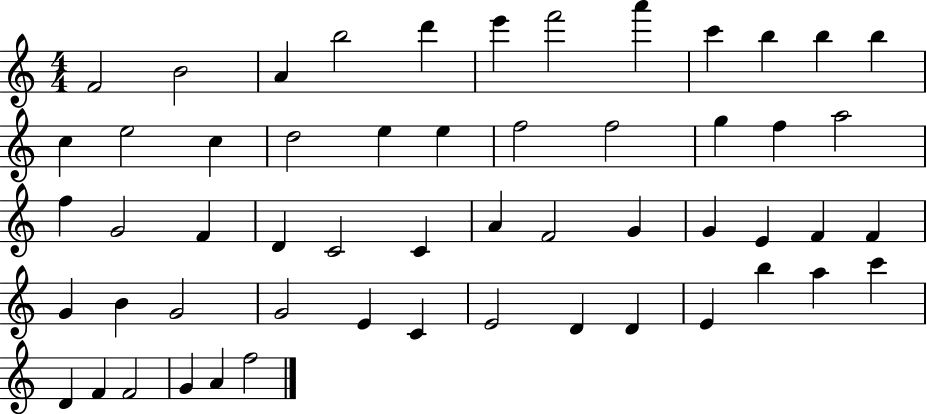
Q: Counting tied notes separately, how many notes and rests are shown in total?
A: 55